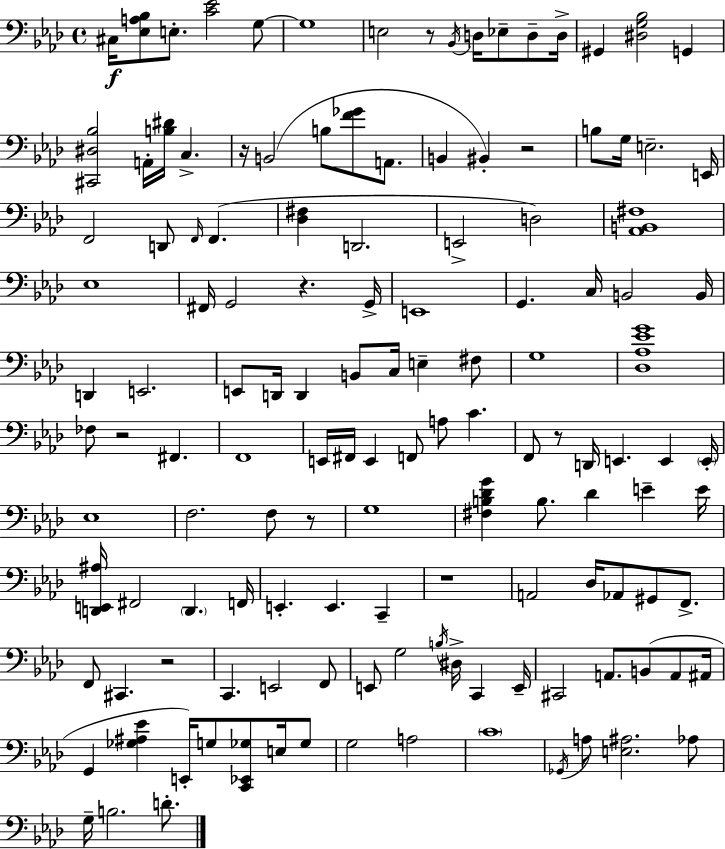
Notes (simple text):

C#3/s [Eb3,A3,Bb3]/e E3/e. [C4,Eb4]/h G3/e G3/w E3/h R/e {Bb2/s} D3/s Eb3/e D3/e D3/s G#2/q [D#3,G3,Bb3]/h G2/q [C#2,D#3,Bb3]/h A2/s [B3,D#4]/s C3/q. R/s B2/h B3/e [F4,Gb4]/e A2/e. B2/q B#2/q R/h B3/e G3/s E3/h. E2/s F2/h D2/e {F2/s} F2/q. [Db3,F#3]/q D2/h. E2/h D3/h [Ab2,B2,F#3]/w Eb3/w F#2/s G2/h R/q. G2/s E2/w G2/q. C3/s B2/h B2/s D2/q E2/h. E2/e D2/s D2/q B2/e C3/s E3/q F#3/e G3/w [Db3,Ab3,Eb4,G4]/w Fb3/e R/h F#2/q. F2/w E2/s F#2/s E2/q F2/e A3/e C4/q. F2/e R/e D2/s E2/q. E2/q E2/s Eb3/w F3/h. F3/e R/e G3/w [F#3,B3,Db4,G4]/q B3/e. Db4/q E4/q E4/s [D2,E2,A#3]/s F#2/h D2/q. F2/s E2/q. E2/q. C2/q R/w A2/h Db3/s Ab2/e G#2/e F2/e. F2/e C#2/q. R/h C2/q. E2/h F2/e E2/e G3/h {B3/s} D#3/s C2/q E2/s C#2/h A2/e. B2/e A2/e A#2/s G2/q [Gb3,A#3,Eb4]/q E2/s G3/e [C2,Eb2,Gb3]/e E3/s Gb3/e G3/h A3/h C4/w {Gb2/s} A3/e [E3,A#3]/h. Ab3/e G3/s B3/h. D4/e.